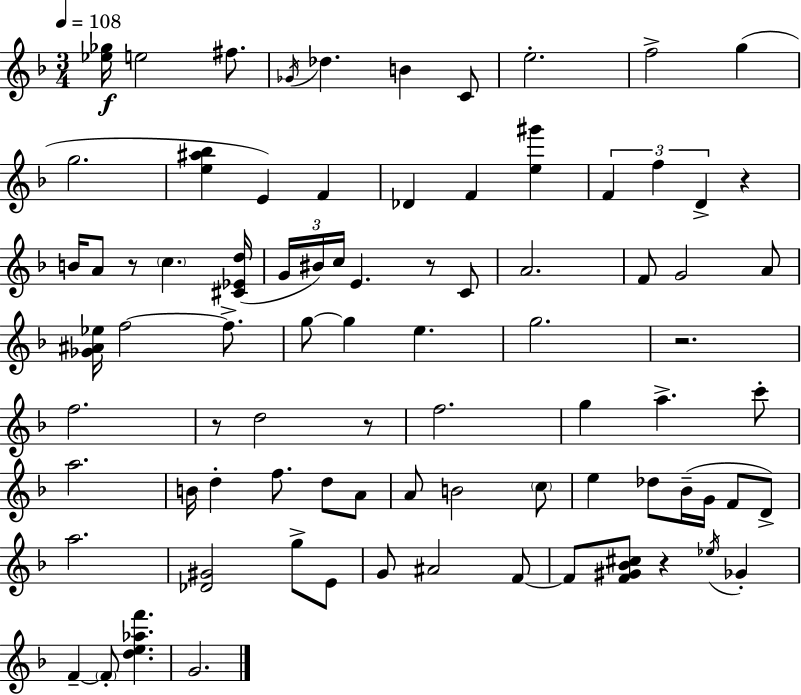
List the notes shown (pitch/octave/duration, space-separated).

[Eb5,Gb5]/s E5/h F#5/e. {Gb4/s} Db5/q. B4/q C4/e E5/h. F5/h G5/q G5/h. [E5,A#5,Bb5]/q E4/q F4/q Db4/q F4/q [E5,G#6]/q 3(F4/q F5/q D4/q) R/q B4/s A4/e R/e C5/q. [C#4,Eb4,D5]/s 3(G4/s B#4/s C5/s) E4/q. R/e C4/e A4/h. F4/e G4/h A4/e [Gb4,A#4,Eb5]/s F5/h F5/e. G5/e G5/q E5/q. G5/h. R/h. F5/h. R/e D5/h R/e F5/h. G5/q A5/q. C6/e A5/h. B4/s D5/q F5/e. D5/e A4/e A4/e B4/h C5/e E5/q Db5/e Bb4/s G4/s F4/e D4/e A5/h. [Db4,G#4]/h G5/e E4/e G4/e A#4/h F4/e F4/e [F4,G#4,Bb4,C#5]/e R/q {Eb5/s} Gb4/q F4/q F4/e [D5,E5,Ab5,F6]/q. G4/h.